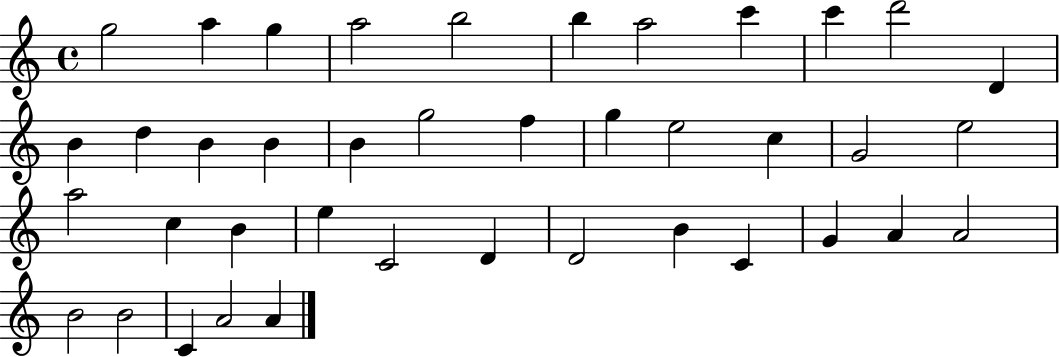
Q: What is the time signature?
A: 4/4